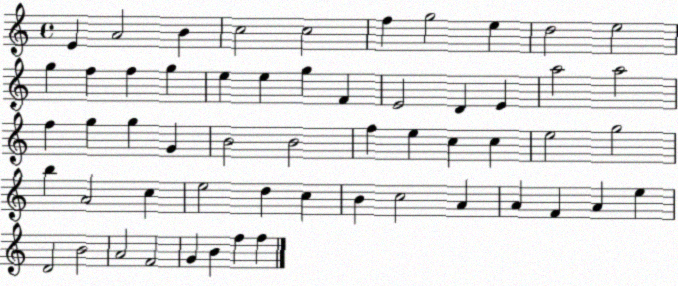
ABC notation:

X:1
T:
M:C
L:1/8
K:C
E2 A4 B2 | c4 c4 | f2 g4 e2 | d4 e4 |
g2 f2 f2 g2 | e2 e2 g2 F2 | E4 D2 E2 | a4 a4 |
f2 g2 g2 G2 | B4 B4 | f2 e2 c2 c2 | e4 g4 |
b2 A4 c2 | e4 d2 c2 | B2 c4 A2 | A2 F2 A2 e2 |
D4 B4 | A4 F4 | G2 B2 f2 f2 |]